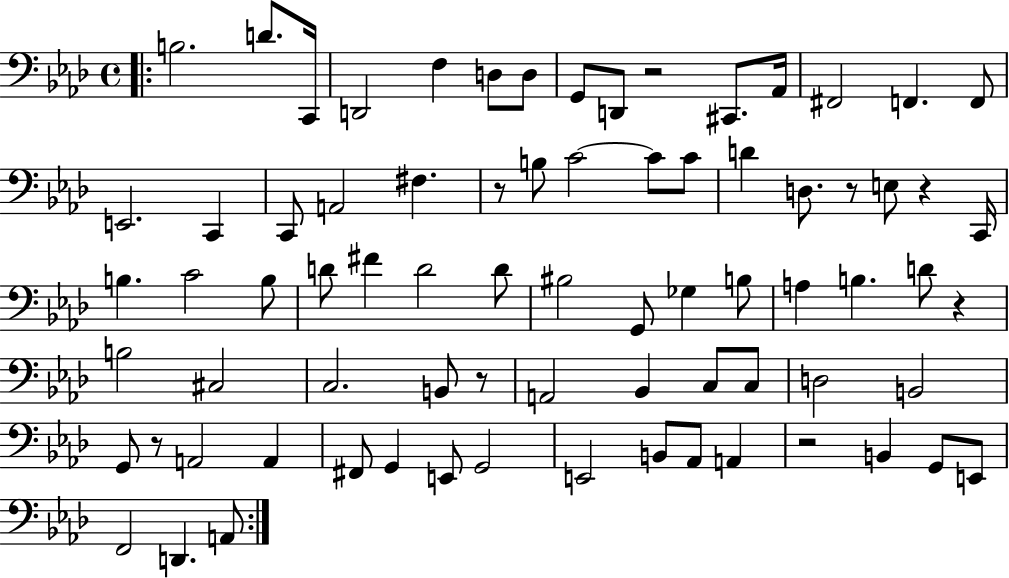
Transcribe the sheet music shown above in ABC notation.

X:1
T:
M:C
L:1/8
K:Ab clef=bass
|: =B,6 =D3/2 C,,/2 | =D,,4 F,2 =D, =D, | G,, =D,, z4 ^C,,3/2 A,,/2 | ^F,,4 =F,,3 =F,, |
=E,,6 C,,2 | C,, =A,,4 ^F,3 | z =B, C4- C C | =D2 =D,3/2 z =E, z2 C,,/2 |
=B,3 C4 =B, | =D ^F2 =D4 =D | ^B,4 G,, _G,2 =B, | =A,2 =B,3 =D z2 |
=B,4 ^C,4 | C,6 =B,, z | =A,,4 B,,2 C, C, | =D,4 =B,,4 |
G,, z =A,,4 =A,,2 | ^F,, G,,2 =E,, G,,4 | =E,,4 =B,, A,, =A,,2 | z4 =B,,2 G,, =E,, |
F,,4 =D,,3 =A,, :|